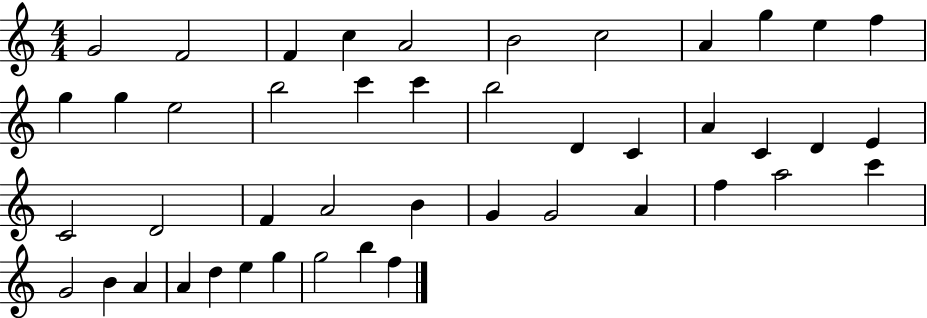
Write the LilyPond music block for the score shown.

{
  \clef treble
  \numericTimeSignature
  \time 4/4
  \key c \major
  g'2 f'2 | f'4 c''4 a'2 | b'2 c''2 | a'4 g''4 e''4 f''4 | \break g''4 g''4 e''2 | b''2 c'''4 c'''4 | b''2 d'4 c'4 | a'4 c'4 d'4 e'4 | \break c'2 d'2 | f'4 a'2 b'4 | g'4 g'2 a'4 | f''4 a''2 c'''4 | \break g'2 b'4 a'4 | a'4 d''4 e''4 g''4 | g''2 b''4 f''4 | \bar "|."
}